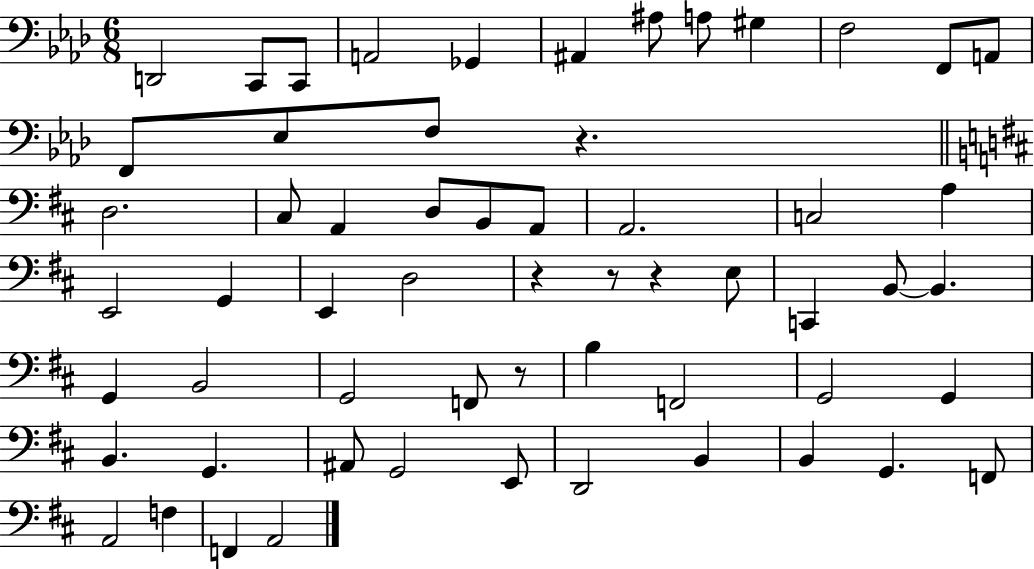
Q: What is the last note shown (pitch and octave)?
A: A2